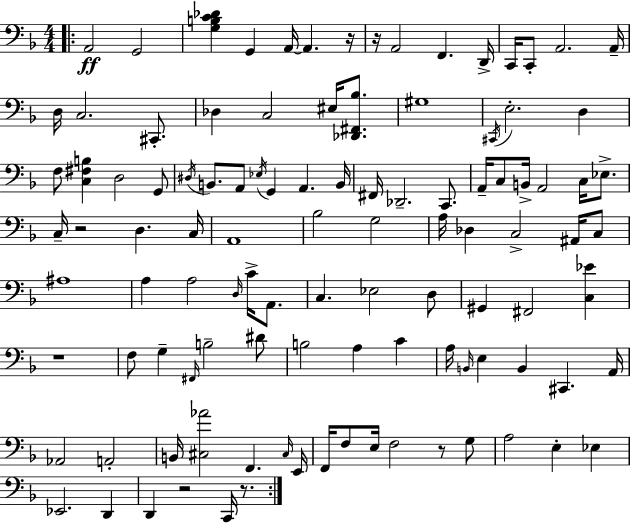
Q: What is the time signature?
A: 4/4